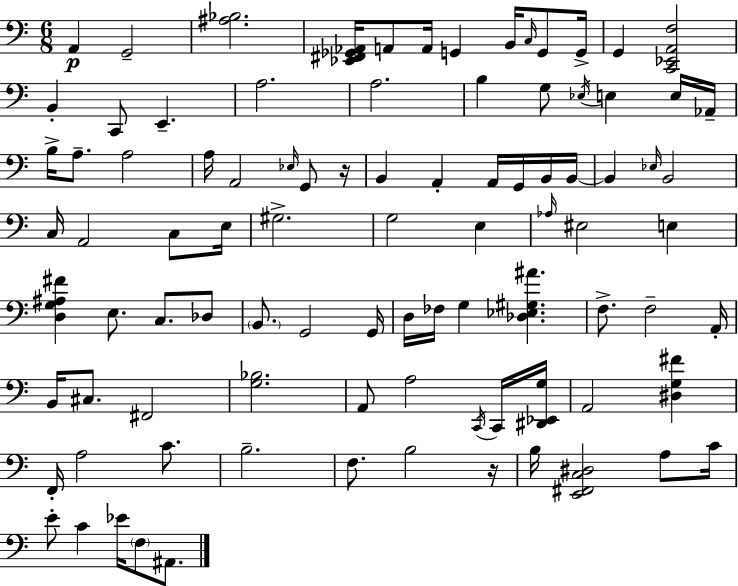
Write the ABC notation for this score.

X:1
T:
M:6/8
L:1/8
K:Am clef=bass
!p!A,,2 !tenuto!G,,4 | [^A,_B,]6 | [_E,,^F,,_G,,_A,,]/2 =A,, =A,,/2 =G,,2 B,,/2 {C,/2} =G,, !accent!=G,,/2 | G,,2 [C,,_E,,A,,F,]4 |
.B,,2 C,, !tenuto!E,,3 | A,6 | A,6 | B,2 G, {/_E,/2} =E,2 =E,/2 !tenuto!_A,,/2 |
!accent!B,/2 !tenuto!A,3/2 A,4 | A,/2 A,,4 {_E,/2} G,, z/2 | B,,2 .A,,2 A,,/2 G,,/2 B,,/2 B,,/2- | B,,2 {_E,/2} B,,4 |
C,/2 A,,4 C, E,/2 | !accent!^G,6 | G,4 E,2 | {_A,/2} ^E,4 =E,2 |
[D,G,^A,^F]2 E,3/2 C,3/2 _D, | B,,3/2 G,,4 G,,/2 | D,/2 _F,/2 G,2 [_D,_E,^G,^A]3 | !accent!F,3/2 !tenuto!F,4 .A,,/2 |
B,,/2 ^C,3/2 ^F,,4 | [G,_B,]6 | A,, A,4 {/C,,/2} C,,/2 [^D,,_E,,G,]/2 | A,,4 [^D,G,^F]2 |
.F,,/2 A,4 C3/2 | !tenuto!B,6 | F,3/2 B,4 z/2 | B,/2 [E,,^F,,C,^D,]4 A, C/2 |
.E C2 _E/2 F, ^A,,3/2 |]